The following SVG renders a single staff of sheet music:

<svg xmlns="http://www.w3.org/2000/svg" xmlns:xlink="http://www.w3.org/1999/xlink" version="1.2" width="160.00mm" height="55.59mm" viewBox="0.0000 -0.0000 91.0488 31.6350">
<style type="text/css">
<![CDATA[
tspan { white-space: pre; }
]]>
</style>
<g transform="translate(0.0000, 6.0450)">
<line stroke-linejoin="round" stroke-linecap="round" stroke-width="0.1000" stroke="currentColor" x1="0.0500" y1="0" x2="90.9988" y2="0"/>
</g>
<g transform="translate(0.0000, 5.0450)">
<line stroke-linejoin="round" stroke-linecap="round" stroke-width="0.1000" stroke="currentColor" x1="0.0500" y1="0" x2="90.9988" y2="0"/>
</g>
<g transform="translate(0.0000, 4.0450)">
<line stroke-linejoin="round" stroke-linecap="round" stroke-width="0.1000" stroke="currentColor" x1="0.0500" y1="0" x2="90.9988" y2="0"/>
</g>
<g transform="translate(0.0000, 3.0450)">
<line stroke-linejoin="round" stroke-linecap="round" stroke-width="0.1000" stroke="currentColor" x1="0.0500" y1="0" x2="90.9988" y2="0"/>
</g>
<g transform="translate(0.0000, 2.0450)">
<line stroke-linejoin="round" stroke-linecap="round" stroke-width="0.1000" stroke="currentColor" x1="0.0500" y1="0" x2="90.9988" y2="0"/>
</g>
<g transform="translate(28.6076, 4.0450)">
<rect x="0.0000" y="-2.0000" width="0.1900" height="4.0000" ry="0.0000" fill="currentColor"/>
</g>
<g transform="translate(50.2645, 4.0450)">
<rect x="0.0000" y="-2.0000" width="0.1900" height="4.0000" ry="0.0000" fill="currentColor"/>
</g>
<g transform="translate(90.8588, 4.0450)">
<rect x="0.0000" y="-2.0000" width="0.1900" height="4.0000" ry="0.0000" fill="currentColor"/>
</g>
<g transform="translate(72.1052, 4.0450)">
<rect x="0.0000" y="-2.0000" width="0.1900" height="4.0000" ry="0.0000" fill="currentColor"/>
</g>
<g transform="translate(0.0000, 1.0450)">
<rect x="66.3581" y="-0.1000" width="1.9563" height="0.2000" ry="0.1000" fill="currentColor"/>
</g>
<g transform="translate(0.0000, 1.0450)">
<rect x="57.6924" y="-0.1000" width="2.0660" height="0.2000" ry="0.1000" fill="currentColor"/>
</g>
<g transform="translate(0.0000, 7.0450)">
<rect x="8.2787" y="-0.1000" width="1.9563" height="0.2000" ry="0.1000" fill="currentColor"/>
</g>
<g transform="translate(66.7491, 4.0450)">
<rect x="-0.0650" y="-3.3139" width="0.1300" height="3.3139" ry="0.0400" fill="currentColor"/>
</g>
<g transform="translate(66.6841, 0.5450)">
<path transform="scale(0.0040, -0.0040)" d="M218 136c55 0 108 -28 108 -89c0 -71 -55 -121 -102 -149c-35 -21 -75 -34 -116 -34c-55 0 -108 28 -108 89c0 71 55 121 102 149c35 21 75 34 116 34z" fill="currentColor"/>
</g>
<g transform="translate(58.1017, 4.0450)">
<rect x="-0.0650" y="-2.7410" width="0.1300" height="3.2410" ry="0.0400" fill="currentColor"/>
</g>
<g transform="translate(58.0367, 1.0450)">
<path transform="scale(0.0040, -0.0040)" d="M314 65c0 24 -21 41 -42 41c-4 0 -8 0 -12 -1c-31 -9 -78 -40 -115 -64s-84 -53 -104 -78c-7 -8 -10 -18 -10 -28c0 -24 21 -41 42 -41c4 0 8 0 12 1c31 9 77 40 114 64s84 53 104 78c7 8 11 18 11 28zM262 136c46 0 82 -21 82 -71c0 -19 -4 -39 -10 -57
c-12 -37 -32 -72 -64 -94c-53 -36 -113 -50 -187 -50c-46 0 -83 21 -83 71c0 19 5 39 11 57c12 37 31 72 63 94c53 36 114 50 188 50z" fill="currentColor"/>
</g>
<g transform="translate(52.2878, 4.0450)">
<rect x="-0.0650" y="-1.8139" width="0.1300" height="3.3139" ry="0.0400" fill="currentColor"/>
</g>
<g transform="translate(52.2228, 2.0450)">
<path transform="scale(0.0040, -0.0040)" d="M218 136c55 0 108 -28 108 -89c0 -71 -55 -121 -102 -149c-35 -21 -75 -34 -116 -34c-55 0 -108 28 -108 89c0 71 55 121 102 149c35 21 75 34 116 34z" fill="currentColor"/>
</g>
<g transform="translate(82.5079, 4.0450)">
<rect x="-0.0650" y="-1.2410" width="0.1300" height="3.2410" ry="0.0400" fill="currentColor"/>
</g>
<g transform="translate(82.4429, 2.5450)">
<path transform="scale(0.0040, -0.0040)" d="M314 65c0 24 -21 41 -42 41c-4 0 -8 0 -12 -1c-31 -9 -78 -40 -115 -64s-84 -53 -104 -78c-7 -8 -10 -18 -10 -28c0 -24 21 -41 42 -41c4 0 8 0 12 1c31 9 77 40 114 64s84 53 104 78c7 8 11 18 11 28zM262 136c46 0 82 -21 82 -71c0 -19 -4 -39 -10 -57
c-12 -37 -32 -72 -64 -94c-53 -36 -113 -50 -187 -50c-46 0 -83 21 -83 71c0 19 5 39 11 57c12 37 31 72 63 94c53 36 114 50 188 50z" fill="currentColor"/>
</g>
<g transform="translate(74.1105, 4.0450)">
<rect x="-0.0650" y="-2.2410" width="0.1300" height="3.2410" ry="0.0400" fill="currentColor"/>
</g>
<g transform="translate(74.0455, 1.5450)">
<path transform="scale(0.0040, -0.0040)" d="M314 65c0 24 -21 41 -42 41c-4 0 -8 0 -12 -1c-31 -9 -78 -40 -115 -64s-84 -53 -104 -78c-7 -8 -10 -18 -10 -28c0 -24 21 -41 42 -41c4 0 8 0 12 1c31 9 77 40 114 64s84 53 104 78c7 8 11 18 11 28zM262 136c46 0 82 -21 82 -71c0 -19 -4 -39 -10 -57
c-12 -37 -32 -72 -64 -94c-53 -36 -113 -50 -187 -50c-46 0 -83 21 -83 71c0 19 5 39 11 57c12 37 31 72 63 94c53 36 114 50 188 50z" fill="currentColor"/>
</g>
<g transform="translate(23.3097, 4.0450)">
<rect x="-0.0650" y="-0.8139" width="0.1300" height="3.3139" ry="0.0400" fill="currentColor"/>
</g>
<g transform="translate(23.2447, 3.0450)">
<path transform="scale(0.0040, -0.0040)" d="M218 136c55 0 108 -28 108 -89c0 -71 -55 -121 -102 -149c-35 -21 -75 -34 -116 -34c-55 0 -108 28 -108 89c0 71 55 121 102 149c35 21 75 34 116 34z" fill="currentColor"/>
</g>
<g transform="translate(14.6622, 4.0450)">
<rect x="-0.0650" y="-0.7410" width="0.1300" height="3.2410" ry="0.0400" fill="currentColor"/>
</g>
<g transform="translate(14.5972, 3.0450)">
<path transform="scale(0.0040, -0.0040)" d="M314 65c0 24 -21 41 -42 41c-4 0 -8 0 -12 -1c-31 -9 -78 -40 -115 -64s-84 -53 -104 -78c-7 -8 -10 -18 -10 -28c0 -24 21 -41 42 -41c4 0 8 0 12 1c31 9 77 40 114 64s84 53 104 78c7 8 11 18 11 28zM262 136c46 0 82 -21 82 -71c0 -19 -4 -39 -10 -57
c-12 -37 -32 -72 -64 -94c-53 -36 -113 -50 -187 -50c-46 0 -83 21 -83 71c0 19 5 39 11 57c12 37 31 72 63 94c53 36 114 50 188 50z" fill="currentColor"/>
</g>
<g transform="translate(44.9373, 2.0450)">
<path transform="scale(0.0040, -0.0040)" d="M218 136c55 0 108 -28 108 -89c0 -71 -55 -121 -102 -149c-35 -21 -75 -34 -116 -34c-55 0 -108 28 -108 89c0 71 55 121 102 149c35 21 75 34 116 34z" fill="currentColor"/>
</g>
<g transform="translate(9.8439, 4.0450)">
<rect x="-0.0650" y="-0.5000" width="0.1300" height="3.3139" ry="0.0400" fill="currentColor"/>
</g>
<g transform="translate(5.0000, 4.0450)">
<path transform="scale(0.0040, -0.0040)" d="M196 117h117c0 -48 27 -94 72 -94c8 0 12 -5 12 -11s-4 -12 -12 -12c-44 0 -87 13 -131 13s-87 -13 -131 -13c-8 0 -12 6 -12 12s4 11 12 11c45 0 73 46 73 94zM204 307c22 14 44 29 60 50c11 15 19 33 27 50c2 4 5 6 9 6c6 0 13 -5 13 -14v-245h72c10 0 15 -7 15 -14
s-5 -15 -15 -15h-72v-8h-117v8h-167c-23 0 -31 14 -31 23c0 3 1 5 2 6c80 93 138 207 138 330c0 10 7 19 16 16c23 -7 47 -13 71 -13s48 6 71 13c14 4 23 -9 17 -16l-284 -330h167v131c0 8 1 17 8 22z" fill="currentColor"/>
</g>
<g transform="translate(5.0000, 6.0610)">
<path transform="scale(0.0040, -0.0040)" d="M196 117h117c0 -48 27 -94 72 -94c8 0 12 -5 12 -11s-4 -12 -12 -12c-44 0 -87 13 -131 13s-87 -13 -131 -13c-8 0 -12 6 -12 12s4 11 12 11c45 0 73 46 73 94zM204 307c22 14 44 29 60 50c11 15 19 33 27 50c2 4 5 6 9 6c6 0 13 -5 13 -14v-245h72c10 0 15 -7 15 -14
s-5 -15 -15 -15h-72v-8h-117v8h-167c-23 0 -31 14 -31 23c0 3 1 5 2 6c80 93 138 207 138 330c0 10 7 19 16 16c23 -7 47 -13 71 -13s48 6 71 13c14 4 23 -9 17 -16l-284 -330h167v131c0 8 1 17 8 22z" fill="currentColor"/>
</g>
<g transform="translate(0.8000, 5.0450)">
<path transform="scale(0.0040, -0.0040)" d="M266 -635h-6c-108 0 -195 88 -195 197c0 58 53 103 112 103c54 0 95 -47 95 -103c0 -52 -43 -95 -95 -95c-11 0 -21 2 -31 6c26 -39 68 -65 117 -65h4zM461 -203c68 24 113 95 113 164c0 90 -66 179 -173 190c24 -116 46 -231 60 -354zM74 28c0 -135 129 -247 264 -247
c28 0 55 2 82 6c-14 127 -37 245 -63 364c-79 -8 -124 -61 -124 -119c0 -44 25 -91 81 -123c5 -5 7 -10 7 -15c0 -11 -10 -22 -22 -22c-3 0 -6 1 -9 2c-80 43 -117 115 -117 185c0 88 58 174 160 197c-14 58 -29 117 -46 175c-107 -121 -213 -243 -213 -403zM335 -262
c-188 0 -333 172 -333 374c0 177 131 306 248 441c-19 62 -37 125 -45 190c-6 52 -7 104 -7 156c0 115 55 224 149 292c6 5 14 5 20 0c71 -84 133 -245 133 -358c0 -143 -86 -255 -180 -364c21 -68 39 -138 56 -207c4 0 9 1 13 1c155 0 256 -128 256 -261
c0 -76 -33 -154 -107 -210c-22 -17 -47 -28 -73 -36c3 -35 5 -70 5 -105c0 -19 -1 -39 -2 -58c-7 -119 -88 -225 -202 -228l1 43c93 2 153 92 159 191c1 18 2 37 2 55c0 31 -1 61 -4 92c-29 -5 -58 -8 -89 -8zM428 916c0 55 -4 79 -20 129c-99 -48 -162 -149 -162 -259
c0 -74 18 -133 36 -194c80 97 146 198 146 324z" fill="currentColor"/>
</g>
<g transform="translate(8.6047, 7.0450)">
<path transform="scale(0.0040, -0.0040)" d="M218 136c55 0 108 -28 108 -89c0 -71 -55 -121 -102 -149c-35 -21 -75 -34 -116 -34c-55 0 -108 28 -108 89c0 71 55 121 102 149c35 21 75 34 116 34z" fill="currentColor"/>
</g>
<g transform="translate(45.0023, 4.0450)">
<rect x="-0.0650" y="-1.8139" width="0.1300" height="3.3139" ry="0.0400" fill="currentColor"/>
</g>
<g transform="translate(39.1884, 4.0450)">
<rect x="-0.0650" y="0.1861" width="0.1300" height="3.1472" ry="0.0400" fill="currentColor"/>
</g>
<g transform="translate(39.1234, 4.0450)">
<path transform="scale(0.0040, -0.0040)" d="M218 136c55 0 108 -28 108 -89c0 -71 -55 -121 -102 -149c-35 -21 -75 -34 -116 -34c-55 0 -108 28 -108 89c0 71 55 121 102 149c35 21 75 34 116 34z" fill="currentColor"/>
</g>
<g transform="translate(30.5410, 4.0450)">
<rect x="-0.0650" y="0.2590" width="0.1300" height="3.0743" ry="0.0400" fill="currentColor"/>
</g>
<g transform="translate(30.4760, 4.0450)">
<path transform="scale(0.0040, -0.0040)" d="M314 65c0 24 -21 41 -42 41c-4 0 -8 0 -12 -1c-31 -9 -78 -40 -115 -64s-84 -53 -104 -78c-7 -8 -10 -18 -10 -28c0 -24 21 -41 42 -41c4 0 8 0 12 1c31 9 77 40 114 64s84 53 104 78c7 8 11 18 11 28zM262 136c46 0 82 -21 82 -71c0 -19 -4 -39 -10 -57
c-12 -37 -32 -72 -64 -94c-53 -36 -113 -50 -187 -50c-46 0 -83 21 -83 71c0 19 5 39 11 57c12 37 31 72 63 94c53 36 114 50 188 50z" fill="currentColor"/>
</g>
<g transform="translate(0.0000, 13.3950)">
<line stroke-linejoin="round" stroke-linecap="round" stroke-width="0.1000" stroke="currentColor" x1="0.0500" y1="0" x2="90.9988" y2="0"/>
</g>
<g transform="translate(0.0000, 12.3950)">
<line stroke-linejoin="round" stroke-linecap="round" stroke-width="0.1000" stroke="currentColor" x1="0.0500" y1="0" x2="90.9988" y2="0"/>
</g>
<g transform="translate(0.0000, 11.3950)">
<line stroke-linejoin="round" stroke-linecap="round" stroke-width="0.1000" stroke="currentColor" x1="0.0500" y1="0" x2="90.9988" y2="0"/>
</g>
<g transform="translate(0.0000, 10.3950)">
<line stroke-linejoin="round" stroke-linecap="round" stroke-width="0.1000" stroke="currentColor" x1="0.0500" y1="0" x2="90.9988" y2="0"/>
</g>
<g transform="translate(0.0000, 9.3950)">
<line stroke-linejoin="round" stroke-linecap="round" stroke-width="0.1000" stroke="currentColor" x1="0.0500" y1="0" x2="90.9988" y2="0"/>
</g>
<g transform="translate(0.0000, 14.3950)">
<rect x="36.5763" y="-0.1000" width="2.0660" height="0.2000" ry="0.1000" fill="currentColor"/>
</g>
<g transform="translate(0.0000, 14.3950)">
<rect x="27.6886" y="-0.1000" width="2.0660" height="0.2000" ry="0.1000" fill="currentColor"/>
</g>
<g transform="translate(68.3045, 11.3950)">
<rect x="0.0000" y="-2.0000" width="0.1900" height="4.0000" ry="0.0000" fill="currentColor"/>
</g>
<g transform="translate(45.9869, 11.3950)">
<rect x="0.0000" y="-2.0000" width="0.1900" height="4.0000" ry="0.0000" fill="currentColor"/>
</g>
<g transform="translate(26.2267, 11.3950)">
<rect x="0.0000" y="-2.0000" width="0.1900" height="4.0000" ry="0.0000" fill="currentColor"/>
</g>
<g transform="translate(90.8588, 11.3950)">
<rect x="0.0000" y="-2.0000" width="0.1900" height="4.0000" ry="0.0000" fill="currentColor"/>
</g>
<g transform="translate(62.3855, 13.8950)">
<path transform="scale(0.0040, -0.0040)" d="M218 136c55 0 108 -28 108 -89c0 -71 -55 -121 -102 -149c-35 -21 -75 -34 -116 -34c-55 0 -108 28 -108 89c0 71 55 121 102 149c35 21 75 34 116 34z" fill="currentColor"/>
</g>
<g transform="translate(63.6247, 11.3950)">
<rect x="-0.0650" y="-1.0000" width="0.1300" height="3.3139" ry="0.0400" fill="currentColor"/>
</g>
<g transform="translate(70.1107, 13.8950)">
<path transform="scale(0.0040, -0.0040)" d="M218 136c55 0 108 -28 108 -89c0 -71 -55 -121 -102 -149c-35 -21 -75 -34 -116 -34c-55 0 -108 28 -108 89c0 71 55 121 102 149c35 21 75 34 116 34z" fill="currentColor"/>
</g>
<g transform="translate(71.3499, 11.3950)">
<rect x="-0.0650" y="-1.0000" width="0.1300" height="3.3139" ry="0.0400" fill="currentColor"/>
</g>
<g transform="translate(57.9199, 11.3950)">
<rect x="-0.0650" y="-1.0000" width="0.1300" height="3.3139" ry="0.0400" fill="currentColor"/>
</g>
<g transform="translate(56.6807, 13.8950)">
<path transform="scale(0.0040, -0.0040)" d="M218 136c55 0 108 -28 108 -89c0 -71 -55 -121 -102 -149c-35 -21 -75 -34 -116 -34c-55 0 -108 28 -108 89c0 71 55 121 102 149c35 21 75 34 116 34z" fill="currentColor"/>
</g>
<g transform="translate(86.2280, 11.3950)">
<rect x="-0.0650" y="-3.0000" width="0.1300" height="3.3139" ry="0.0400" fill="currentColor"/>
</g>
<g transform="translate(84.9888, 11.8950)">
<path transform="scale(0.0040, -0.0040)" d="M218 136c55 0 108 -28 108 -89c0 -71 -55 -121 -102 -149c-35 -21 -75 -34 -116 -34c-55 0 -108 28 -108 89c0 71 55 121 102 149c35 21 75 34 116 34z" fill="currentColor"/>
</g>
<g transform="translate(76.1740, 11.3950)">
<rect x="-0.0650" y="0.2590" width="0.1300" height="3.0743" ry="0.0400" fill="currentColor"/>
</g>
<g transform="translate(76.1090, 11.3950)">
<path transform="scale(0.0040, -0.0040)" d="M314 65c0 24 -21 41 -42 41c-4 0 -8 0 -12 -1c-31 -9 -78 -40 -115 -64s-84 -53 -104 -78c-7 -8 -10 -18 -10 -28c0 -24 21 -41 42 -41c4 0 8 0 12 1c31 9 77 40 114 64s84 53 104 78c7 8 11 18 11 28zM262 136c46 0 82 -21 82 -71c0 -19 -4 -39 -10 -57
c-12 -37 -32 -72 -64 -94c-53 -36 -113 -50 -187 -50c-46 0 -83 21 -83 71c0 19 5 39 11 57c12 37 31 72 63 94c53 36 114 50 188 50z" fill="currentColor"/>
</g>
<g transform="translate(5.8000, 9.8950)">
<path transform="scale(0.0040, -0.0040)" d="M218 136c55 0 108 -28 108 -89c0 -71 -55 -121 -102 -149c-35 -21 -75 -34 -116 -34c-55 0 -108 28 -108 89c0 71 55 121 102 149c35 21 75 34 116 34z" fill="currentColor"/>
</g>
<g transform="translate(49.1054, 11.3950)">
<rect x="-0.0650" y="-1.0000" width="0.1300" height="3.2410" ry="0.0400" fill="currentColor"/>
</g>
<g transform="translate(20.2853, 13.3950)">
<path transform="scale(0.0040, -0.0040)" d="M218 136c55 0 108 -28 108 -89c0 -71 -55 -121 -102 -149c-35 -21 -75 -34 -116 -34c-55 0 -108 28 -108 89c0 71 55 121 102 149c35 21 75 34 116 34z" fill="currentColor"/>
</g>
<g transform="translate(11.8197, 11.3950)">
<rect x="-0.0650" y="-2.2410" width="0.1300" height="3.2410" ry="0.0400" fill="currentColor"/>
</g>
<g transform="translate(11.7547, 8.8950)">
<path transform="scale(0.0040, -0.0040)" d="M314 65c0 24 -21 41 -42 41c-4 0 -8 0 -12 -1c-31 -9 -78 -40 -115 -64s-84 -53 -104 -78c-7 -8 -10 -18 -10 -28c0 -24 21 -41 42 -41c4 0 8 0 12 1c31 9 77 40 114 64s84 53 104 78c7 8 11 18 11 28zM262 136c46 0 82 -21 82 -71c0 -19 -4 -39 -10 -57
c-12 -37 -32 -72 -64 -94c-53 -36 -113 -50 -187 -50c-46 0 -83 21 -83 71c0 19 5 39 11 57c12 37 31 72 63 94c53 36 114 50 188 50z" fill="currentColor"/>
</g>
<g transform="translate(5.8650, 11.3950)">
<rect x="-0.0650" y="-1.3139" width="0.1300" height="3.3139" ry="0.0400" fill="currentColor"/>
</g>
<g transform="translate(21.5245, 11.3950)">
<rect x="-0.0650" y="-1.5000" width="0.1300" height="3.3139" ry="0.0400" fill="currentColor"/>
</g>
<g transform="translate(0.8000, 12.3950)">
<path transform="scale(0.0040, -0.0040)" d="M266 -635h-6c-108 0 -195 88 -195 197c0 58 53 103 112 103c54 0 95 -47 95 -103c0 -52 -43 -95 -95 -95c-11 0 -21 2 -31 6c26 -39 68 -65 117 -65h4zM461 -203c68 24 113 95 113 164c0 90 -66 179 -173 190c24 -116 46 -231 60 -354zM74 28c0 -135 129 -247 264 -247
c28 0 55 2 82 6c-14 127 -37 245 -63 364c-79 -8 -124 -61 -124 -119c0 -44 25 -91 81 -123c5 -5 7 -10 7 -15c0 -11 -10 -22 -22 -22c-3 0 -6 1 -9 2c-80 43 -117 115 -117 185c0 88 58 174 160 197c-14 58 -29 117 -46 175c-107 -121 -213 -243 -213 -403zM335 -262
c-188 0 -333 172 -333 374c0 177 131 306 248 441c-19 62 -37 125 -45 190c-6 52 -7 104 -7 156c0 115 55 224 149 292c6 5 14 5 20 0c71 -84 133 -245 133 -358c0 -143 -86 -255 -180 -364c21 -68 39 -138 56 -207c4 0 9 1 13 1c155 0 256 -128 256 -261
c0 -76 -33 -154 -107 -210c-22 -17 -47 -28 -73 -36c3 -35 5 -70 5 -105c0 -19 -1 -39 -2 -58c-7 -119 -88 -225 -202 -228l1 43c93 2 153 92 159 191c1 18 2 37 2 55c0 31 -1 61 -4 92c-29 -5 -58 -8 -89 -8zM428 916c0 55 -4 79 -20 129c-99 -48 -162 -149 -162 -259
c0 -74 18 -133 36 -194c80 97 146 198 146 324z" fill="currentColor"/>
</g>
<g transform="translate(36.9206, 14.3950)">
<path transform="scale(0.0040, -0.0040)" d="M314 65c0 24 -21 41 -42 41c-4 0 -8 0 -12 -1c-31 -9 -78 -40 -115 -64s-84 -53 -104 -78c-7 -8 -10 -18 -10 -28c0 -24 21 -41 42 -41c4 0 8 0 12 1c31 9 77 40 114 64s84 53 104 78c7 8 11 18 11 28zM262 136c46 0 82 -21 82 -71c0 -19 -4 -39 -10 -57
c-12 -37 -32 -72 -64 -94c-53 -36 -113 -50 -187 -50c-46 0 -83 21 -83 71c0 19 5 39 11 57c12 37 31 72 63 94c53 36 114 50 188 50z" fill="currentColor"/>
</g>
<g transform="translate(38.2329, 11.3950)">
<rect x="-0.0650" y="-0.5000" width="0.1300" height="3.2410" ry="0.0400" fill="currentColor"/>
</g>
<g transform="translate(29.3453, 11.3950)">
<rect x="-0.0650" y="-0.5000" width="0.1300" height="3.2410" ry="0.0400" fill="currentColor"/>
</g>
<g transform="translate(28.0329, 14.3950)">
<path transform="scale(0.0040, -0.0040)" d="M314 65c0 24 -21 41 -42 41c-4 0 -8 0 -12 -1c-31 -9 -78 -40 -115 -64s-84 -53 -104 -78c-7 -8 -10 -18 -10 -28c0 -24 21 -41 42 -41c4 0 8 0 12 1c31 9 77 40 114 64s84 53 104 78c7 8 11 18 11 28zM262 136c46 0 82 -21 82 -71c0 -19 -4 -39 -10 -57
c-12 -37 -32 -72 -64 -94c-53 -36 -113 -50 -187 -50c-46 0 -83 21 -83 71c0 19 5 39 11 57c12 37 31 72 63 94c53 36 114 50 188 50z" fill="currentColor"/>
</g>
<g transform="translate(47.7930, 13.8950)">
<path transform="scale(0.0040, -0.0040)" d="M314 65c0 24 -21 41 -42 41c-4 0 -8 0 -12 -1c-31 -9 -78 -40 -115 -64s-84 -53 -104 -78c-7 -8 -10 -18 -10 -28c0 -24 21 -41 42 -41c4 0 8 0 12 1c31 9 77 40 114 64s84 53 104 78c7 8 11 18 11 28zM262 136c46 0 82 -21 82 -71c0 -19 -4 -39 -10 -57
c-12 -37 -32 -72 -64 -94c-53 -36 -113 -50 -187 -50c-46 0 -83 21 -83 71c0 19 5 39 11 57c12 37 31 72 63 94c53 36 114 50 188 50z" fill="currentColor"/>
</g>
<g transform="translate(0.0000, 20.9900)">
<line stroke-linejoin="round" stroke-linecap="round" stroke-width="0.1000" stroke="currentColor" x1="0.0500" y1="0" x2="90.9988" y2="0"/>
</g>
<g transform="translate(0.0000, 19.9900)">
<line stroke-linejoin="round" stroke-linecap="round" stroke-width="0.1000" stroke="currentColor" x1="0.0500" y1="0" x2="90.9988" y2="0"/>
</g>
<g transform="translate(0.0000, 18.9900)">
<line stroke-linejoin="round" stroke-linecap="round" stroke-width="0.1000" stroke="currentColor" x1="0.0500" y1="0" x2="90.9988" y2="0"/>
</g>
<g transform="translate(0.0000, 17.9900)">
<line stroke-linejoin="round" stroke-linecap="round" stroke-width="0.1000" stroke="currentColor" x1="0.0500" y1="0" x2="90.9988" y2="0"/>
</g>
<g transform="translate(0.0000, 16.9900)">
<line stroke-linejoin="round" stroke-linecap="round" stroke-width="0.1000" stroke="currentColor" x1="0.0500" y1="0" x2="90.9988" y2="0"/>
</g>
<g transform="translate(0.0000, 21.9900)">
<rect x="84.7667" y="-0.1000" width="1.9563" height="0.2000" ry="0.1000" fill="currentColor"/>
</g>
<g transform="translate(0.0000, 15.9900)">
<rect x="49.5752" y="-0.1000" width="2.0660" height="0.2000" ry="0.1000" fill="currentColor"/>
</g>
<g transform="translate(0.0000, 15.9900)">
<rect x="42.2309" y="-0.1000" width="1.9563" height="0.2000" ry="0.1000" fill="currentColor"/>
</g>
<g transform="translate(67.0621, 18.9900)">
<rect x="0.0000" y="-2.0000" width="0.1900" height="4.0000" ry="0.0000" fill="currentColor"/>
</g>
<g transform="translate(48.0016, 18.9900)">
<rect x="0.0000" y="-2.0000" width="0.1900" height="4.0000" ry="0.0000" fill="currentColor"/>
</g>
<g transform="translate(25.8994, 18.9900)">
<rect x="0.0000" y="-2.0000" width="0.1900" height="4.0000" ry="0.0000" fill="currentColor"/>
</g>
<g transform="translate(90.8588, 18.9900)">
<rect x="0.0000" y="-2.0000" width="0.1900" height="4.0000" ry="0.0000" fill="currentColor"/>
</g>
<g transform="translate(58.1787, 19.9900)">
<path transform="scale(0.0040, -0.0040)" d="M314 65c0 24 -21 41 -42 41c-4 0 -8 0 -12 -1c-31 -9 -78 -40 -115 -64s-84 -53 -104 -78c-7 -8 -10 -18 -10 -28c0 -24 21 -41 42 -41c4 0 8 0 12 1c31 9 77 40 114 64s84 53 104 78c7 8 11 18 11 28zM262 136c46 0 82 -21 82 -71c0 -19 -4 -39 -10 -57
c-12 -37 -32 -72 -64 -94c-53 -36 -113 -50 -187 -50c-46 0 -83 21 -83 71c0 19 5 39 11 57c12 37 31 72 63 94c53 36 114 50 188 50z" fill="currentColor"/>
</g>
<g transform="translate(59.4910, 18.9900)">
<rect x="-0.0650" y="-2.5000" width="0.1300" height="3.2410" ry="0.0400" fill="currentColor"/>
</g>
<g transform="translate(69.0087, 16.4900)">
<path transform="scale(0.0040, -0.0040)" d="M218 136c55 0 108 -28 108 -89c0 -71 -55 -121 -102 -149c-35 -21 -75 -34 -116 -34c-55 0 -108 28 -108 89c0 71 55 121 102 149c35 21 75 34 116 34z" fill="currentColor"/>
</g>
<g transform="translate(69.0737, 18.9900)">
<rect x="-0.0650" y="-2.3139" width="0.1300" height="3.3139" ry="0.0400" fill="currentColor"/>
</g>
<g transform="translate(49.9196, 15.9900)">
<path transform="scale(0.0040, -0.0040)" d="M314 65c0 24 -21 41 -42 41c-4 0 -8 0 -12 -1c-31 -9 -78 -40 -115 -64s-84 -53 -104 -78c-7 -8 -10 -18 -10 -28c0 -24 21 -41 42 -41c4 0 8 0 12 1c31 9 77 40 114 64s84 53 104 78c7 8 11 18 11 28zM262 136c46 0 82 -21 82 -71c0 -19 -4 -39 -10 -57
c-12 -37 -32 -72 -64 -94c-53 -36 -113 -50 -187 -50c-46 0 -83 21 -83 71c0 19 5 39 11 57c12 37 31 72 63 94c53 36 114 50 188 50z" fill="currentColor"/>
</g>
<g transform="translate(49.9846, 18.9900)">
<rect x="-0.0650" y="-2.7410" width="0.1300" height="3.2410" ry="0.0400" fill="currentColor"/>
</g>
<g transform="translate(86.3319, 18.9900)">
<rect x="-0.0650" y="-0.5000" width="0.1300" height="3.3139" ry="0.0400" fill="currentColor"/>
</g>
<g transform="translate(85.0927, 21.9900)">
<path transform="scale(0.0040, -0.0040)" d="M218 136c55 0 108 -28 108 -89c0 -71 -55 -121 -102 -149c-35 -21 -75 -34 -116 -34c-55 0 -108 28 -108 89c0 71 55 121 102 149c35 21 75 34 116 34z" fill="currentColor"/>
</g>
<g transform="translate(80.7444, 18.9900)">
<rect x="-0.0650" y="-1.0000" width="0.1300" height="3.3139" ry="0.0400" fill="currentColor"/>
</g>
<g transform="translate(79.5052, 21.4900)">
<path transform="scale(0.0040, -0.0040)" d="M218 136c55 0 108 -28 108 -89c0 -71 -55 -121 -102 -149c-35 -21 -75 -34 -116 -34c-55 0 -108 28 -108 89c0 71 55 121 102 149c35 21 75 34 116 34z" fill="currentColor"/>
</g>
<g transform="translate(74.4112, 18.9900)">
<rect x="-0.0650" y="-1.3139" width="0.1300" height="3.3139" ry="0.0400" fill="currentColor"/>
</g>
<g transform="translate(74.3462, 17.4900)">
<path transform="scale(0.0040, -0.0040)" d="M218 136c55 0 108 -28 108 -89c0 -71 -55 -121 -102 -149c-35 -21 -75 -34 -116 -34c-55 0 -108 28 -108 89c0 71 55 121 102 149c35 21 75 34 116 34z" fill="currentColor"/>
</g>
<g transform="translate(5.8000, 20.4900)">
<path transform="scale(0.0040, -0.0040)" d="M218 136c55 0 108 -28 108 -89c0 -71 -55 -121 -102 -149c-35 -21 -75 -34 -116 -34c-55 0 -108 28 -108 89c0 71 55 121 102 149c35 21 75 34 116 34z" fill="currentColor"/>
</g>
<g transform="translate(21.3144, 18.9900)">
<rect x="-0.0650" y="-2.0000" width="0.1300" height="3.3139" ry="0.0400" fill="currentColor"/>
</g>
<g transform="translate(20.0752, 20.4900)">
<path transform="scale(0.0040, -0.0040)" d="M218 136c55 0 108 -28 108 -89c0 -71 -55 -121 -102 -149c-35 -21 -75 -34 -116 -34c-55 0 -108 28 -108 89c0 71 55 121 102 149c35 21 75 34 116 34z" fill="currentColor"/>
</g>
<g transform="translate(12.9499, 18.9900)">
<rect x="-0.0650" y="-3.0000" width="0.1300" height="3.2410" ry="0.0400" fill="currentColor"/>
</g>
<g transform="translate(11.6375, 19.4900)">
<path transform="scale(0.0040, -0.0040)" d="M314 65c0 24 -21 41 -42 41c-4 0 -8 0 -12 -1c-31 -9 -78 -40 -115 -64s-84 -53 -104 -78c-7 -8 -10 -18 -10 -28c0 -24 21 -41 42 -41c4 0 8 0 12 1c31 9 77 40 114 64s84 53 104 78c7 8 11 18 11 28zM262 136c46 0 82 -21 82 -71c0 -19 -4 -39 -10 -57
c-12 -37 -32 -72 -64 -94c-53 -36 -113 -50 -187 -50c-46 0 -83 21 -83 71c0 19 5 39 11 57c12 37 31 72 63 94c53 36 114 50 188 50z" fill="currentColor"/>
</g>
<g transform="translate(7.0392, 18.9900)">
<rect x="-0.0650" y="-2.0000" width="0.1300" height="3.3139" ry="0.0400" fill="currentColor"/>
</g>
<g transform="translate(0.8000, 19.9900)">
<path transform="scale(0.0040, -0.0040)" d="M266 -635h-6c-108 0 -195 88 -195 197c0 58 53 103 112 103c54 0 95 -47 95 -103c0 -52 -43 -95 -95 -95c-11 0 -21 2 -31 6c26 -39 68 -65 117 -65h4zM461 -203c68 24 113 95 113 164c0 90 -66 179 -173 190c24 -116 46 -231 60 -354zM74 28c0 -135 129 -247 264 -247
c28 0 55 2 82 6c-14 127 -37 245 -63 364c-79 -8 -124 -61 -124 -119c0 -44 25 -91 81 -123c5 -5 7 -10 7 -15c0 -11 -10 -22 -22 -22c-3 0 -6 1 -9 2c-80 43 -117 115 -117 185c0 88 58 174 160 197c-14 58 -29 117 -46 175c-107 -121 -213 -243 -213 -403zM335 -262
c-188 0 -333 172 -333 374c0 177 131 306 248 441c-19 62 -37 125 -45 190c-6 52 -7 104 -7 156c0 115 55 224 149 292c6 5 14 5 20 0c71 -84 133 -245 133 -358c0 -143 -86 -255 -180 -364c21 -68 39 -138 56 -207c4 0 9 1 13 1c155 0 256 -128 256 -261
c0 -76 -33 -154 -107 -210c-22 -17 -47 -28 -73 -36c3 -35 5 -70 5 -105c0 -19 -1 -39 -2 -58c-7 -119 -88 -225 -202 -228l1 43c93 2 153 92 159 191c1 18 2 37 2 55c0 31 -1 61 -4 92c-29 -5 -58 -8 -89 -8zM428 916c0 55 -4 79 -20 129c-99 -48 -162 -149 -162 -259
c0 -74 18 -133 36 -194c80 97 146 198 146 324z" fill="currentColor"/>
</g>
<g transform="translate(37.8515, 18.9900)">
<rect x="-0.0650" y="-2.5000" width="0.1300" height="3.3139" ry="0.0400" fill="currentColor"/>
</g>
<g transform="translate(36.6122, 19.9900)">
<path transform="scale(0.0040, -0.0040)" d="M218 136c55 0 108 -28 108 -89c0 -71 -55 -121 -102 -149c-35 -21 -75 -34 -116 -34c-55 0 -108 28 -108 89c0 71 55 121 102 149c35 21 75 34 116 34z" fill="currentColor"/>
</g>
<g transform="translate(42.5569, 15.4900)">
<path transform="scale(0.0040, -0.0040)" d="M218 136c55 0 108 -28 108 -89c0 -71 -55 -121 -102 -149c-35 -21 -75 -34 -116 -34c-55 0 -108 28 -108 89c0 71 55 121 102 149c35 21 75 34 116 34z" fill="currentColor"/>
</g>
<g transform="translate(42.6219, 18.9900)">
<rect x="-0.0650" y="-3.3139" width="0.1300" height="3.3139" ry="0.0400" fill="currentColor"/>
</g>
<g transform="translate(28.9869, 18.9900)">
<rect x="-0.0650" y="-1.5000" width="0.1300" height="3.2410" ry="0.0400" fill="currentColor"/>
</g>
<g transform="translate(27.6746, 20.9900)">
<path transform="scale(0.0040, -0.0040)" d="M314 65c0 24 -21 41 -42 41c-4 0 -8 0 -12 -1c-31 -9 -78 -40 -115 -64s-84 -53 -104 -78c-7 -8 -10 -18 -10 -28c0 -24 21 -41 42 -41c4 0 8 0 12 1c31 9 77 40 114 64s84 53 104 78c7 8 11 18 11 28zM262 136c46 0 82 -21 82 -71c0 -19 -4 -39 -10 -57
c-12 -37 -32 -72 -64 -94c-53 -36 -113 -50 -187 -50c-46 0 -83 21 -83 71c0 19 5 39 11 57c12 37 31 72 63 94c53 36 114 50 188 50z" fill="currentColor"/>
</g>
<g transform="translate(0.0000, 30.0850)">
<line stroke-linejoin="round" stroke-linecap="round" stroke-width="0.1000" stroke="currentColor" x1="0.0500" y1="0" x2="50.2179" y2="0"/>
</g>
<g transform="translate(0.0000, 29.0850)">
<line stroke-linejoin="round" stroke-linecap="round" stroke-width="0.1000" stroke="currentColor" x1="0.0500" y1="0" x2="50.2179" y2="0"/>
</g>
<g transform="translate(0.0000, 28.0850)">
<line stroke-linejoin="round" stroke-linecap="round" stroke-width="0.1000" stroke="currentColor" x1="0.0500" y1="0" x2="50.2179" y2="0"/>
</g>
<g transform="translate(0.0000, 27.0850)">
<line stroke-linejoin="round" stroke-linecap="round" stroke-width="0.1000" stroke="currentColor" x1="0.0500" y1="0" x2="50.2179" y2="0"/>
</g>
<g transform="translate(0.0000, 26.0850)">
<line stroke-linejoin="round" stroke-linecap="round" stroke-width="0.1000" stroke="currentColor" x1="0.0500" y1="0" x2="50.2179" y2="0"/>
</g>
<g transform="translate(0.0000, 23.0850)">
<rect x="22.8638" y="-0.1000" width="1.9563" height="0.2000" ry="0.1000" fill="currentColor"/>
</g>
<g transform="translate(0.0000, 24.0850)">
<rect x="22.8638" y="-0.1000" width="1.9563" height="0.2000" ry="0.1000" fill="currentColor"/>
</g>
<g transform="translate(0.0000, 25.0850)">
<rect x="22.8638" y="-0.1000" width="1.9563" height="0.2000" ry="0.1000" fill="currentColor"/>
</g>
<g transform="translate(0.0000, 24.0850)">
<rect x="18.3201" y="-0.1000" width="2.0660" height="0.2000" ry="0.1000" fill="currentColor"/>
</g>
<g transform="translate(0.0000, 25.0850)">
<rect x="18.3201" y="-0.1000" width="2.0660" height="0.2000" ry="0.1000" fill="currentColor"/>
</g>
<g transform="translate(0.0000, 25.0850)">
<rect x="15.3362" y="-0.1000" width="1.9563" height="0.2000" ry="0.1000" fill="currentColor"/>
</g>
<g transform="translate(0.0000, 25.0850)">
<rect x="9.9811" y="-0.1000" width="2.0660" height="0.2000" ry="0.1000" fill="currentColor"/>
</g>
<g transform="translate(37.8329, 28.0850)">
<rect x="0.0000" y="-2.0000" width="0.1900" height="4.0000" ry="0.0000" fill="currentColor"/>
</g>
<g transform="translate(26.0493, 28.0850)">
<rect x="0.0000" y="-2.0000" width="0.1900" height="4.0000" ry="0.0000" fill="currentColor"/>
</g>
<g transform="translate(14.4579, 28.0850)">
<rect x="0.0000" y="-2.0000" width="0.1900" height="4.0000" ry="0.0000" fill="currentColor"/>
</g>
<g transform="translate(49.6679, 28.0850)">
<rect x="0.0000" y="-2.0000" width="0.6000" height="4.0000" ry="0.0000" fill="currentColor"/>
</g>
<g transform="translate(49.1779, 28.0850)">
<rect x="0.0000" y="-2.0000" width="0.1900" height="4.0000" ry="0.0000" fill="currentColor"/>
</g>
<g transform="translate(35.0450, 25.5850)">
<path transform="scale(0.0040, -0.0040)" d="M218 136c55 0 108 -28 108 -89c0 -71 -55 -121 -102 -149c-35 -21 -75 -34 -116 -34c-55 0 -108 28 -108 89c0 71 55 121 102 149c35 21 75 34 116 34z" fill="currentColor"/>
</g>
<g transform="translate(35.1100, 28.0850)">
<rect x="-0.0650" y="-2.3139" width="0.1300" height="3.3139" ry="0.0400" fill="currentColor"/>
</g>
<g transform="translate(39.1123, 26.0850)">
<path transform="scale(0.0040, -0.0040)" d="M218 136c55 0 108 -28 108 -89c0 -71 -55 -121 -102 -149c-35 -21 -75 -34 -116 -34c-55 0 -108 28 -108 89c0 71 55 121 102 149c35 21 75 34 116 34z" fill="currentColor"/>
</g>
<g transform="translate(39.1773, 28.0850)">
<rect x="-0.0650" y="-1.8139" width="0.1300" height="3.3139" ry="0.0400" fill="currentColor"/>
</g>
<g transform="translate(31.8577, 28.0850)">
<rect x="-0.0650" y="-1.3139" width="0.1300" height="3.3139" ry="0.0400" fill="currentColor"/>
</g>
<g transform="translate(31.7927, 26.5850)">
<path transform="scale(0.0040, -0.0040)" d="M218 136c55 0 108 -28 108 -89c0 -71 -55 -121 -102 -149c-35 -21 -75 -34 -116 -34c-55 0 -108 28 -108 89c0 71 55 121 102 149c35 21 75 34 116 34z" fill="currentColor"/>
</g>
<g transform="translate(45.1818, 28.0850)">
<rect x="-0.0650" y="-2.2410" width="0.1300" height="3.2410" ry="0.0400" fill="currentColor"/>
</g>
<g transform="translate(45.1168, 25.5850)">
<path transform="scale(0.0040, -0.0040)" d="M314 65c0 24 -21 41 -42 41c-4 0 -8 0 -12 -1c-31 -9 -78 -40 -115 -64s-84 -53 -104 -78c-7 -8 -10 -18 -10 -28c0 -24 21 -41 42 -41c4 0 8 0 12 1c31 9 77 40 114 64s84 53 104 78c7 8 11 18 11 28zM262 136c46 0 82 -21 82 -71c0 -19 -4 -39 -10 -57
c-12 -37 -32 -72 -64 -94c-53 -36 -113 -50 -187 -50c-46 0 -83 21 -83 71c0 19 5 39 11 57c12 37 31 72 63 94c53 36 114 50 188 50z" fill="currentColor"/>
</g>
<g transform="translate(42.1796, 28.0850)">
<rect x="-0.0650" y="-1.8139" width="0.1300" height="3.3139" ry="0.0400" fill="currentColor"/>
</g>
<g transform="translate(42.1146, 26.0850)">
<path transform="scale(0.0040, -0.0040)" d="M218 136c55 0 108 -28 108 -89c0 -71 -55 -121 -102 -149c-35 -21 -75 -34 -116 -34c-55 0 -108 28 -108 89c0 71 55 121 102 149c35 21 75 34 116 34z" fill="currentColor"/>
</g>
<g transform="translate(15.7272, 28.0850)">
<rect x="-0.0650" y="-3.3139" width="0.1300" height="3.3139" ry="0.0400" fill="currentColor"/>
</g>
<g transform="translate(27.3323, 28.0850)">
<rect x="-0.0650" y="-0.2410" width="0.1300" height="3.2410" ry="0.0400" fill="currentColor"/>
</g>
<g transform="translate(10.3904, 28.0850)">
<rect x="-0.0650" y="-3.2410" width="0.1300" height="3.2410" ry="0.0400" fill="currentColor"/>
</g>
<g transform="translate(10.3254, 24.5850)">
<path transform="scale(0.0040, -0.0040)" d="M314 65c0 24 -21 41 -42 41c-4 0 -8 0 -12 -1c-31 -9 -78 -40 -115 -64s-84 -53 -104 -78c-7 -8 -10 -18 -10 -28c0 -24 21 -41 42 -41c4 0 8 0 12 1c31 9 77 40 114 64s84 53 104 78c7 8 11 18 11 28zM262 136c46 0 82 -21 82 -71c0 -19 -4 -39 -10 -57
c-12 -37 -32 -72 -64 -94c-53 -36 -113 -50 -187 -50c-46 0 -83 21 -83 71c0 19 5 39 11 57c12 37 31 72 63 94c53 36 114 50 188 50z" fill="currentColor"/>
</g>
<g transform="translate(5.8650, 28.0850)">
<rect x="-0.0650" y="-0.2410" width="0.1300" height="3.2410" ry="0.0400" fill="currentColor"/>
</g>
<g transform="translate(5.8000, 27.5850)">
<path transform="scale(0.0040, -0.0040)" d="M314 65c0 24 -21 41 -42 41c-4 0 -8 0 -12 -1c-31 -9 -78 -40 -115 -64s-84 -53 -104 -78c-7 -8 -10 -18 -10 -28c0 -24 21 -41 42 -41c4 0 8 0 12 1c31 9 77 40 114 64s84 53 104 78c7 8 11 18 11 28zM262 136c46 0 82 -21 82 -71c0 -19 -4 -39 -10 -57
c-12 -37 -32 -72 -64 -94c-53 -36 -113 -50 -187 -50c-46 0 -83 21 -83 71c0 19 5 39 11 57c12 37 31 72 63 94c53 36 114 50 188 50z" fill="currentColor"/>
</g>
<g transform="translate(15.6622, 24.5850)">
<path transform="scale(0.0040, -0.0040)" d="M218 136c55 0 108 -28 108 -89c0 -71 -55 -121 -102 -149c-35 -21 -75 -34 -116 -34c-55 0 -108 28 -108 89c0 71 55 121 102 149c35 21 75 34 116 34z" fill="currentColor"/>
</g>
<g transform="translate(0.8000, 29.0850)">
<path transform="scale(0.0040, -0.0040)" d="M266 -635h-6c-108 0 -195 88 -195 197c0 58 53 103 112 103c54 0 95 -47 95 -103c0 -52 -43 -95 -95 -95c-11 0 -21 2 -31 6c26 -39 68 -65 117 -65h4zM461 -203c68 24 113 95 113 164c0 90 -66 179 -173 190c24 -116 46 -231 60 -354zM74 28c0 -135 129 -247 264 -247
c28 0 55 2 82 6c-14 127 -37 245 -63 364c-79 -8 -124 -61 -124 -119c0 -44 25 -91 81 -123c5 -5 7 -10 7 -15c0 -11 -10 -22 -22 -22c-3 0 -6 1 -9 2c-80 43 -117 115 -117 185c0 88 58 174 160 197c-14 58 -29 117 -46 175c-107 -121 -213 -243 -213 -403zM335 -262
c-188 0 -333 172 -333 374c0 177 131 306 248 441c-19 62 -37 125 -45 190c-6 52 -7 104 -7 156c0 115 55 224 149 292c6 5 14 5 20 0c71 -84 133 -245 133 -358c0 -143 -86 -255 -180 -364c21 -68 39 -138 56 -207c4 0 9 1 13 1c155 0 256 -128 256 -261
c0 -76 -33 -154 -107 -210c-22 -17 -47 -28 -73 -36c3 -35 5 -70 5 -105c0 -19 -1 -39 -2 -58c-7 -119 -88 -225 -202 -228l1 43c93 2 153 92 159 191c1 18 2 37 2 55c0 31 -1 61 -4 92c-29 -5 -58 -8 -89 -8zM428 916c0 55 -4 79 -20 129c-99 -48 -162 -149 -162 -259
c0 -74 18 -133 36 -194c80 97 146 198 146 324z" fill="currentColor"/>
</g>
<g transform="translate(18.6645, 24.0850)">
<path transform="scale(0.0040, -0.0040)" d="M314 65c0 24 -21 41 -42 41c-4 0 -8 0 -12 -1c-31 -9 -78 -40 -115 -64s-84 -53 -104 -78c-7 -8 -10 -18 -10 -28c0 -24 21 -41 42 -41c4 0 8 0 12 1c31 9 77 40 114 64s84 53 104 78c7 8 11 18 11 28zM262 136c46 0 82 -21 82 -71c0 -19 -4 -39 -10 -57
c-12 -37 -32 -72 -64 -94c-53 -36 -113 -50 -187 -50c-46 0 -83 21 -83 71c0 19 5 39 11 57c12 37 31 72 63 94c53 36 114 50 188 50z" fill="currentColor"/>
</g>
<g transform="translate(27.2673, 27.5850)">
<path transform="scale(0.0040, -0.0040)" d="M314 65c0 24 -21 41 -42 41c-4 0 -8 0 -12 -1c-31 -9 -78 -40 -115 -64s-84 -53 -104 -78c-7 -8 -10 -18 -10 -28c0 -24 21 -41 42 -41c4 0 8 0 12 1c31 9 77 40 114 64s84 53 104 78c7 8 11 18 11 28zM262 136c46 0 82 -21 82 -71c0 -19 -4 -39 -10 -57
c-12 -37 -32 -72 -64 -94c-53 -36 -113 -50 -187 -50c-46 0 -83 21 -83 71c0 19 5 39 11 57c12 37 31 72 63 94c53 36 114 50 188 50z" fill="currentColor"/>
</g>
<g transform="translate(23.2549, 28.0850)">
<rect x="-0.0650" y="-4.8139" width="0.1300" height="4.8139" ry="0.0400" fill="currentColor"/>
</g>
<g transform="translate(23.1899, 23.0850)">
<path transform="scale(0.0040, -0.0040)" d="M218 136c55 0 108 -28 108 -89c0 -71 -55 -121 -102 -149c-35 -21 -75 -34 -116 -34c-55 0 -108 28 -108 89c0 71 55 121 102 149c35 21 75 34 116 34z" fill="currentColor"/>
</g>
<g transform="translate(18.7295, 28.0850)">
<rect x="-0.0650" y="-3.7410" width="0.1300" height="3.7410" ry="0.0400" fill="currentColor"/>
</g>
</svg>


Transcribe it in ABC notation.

X:1
T:
M:4/4
L:1/8
K:C
C2 d4 d2 | B4 B2 f2 | f2 a4 b2 | g4 e4 |
e2 g4 E2 | C4 C4 | D4 D2 D2 | D2 B4 A2 |
F2 A4 F2 | E4 G2 b2 | a4 G4 | g2 e2 D2 C2 |
c4 b4 | b2 c'4 e'2 | c4 e2 g2 | f2 f2 g4 |]